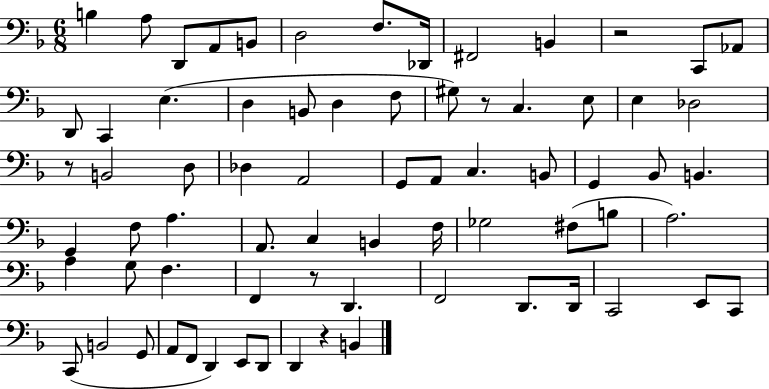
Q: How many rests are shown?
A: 5